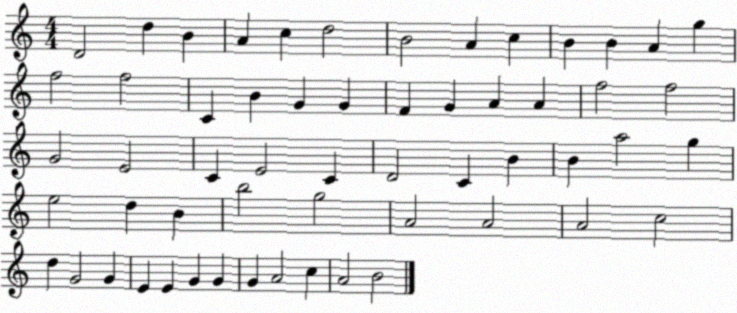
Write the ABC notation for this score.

X:1
T:
M:4/4
L:1/8
K:C
D4 d2 B2 | A2 c2 d4 | B4 A2 c2 | B2 B2 A2 g2 |
f4 f4 | C2 B2 G2 G2 | F2 G2 A2 A2 | f4 f4 |
G4 E4 | C2 E4 C2 | D4 C2 B2 | B2 a4 g2 |
e4 d2 B2 | b4 g4 | A4 A4 | A4 c4 |
d2 G4 G2 | E2 E2 G2 G2 | G2 A4 c2 | A4 B4 |]